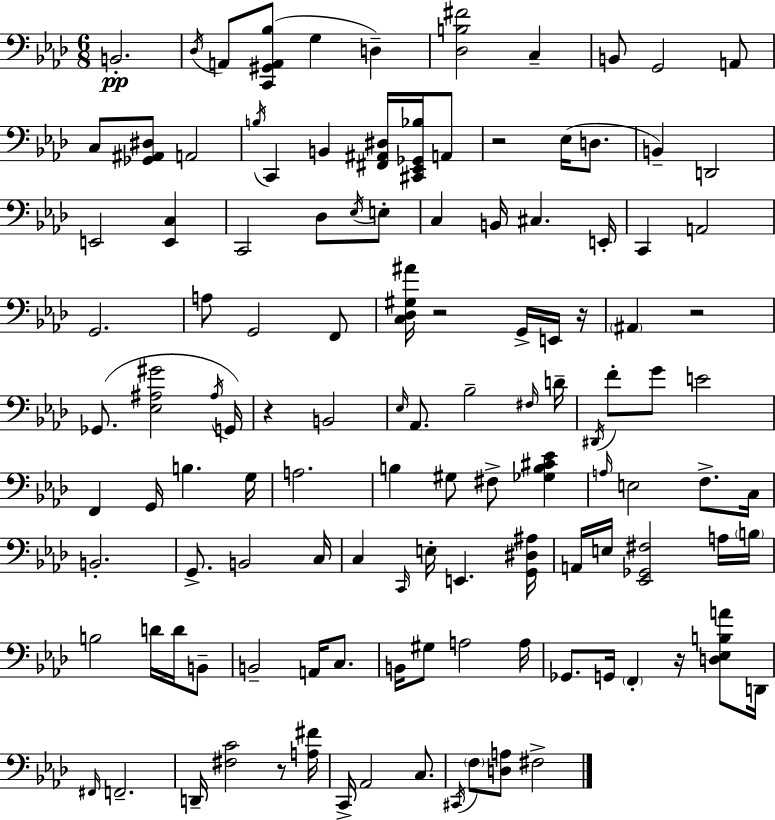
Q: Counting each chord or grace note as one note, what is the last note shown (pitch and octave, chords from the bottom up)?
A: F#3